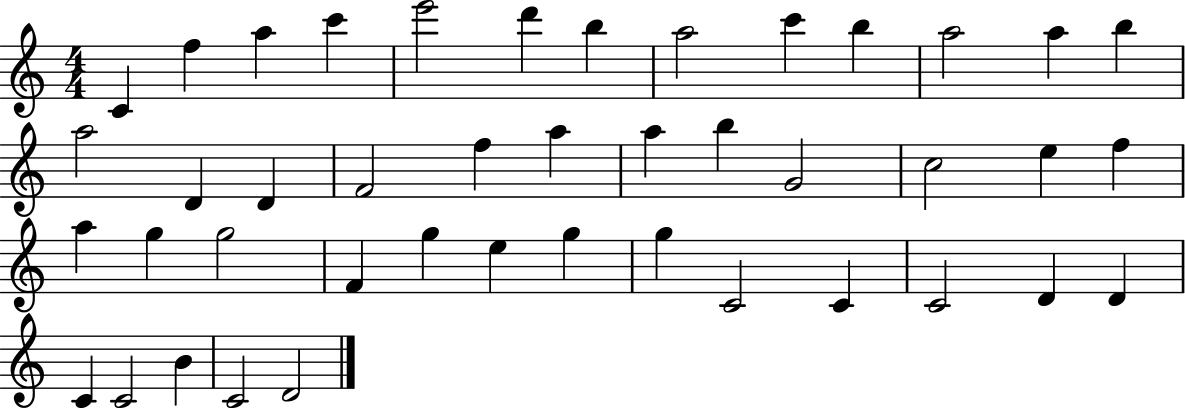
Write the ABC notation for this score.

X:1
T:
M:4/4
L:1/8
K:C
C2 f2 a2 c'2 | e'4 d'2 b2 | a4 c'2 b2 | a4 a2 b2 |
a4 D2 D2 | F4 f2 a2 | a2 b2 G4 | c4 e2 f2 |
a2 g2 g4 | F2 g2 e2 g2 | g2 C4 C2 | C4 D2 D2 |
C2 C4 B2 | C4 D4 |]